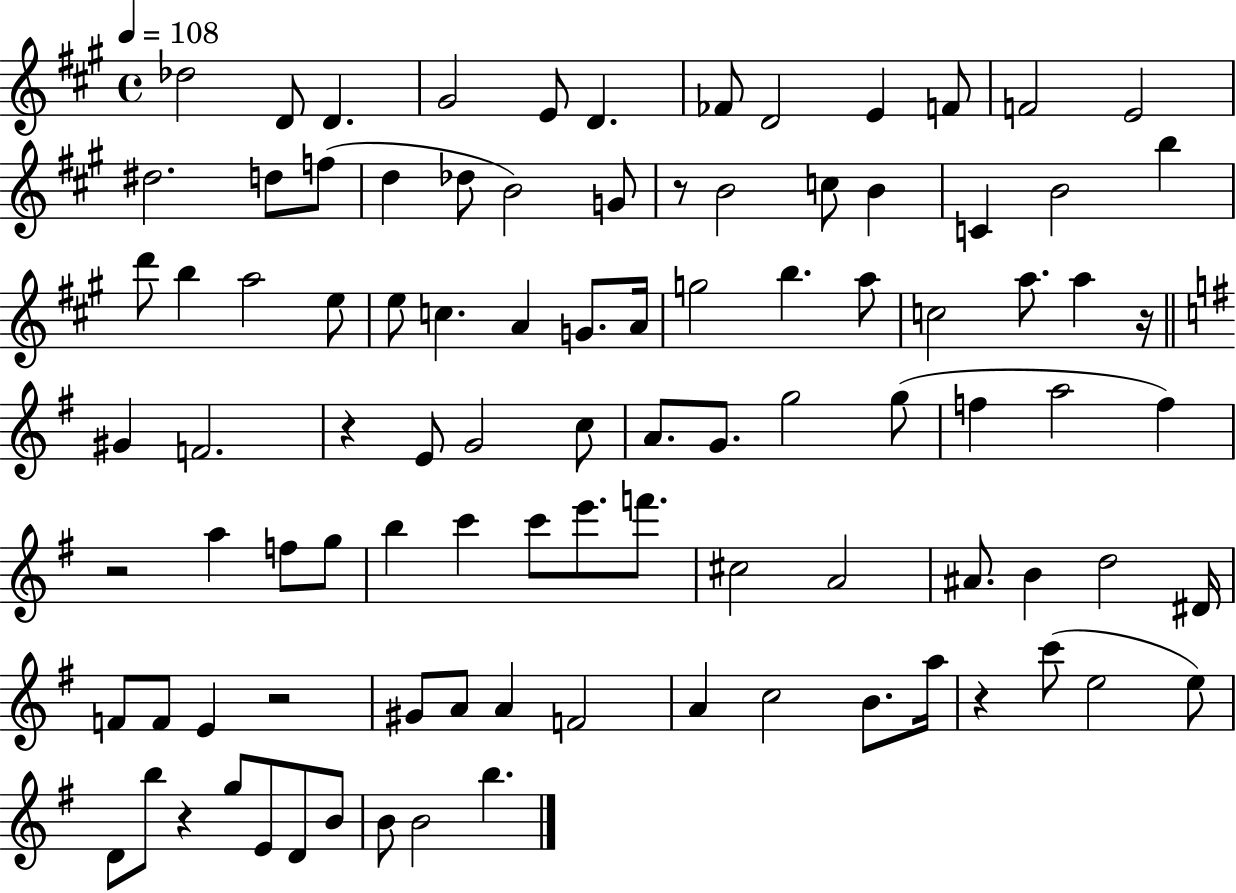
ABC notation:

X:1
T:
M:C
L:1/8
Q:1/4=108
K:A
_d4 =D =D3 | G4 E D3 | _F D4 E2 =F | =F4 E4 |
^d6 =d (=f | d2 _d B4) =G | z B4 =c B2 | =C2 B4 b2 |
d' b2 a4 e | e =c3 A2 =G3/2 A/2 | =g4 b3 a | =c4 a3/2 a2 z/2 ||
K:Em
^G2 =F6 | z2 E G4 c | A3/2 G3/2 g4 (g | =f2 a4 =f2) |
z4 a2 =f g | b2 c'2 c' e'3/2 =f'3/2 | ^c4 A4 | ^A3/2 B2 d4 ^D/2 |
=F =F E2 z4 | ^G A A2 =F4 | A2 c4 B3/2 a/2 | z2 (c' e4 e) |
D b z2 g E D B | B B4 b3 |]